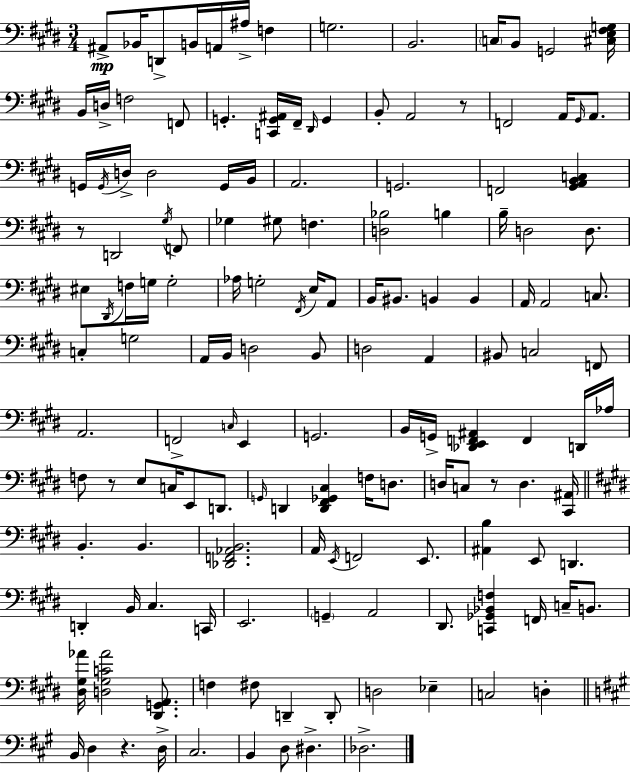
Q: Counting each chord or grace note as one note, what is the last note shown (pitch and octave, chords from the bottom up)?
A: Db3